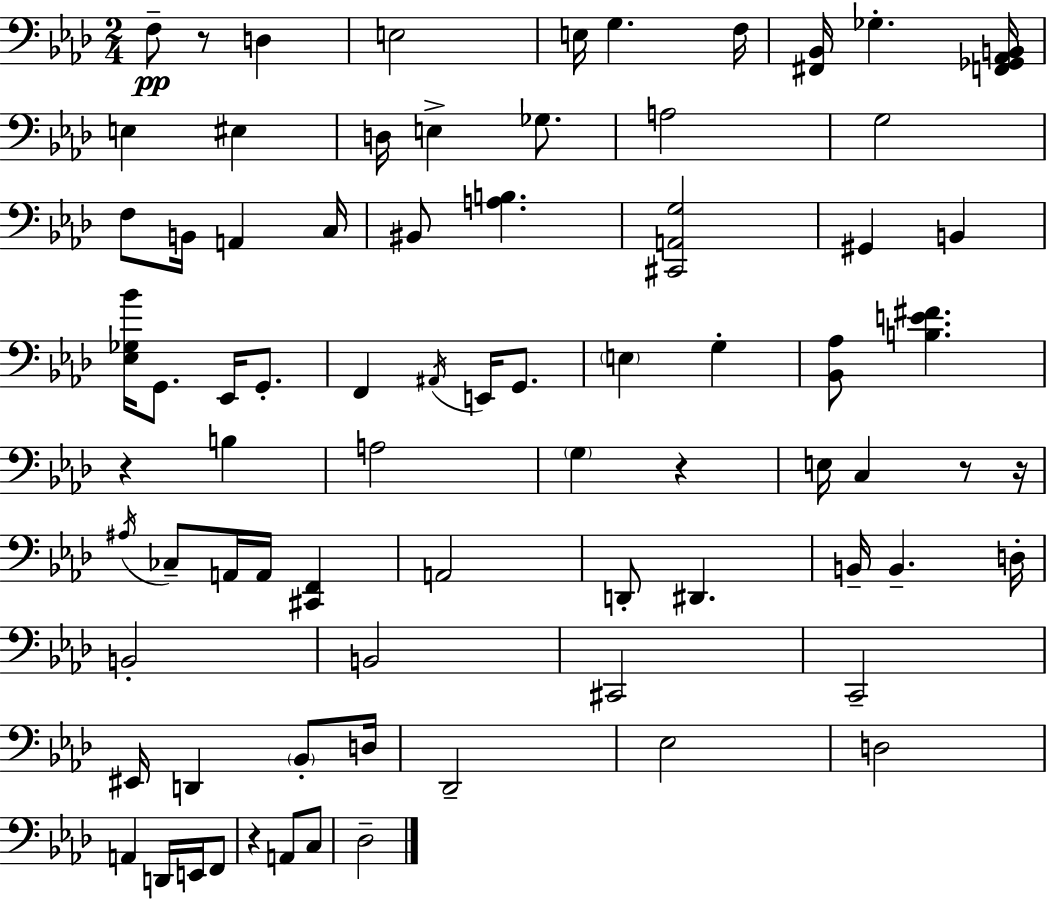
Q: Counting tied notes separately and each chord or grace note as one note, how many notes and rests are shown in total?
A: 77